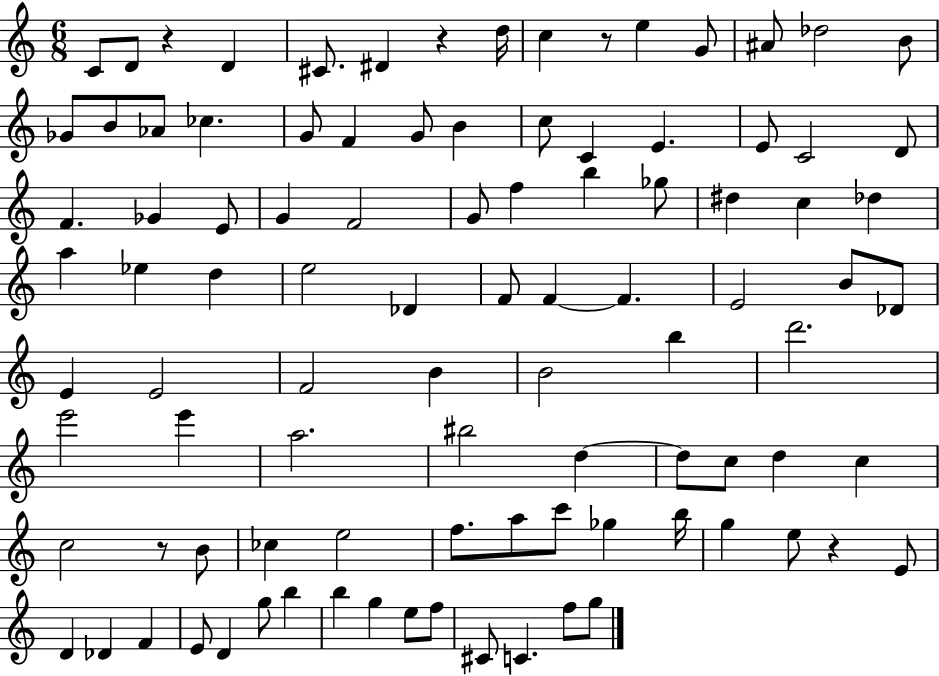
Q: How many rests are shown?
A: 5